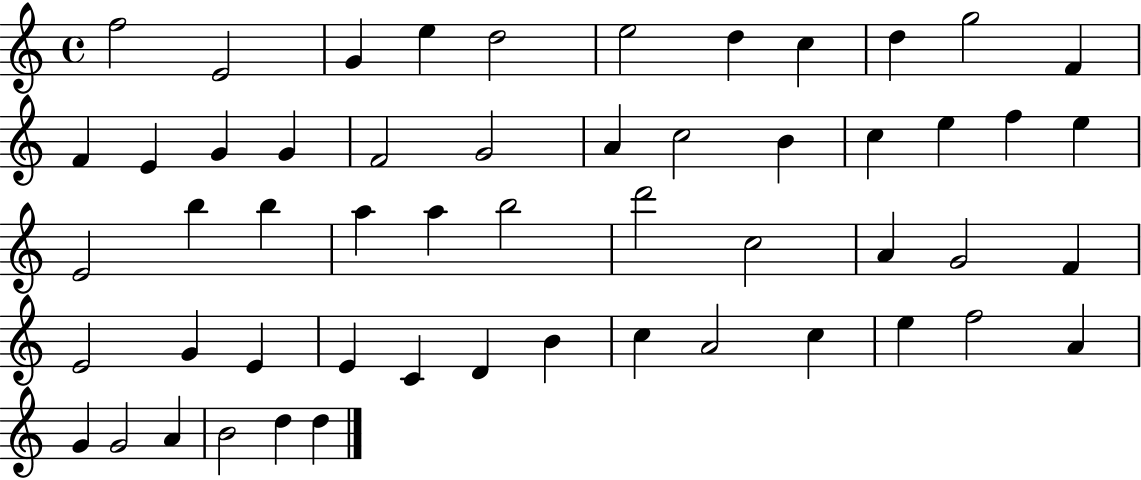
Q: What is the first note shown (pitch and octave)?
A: F5